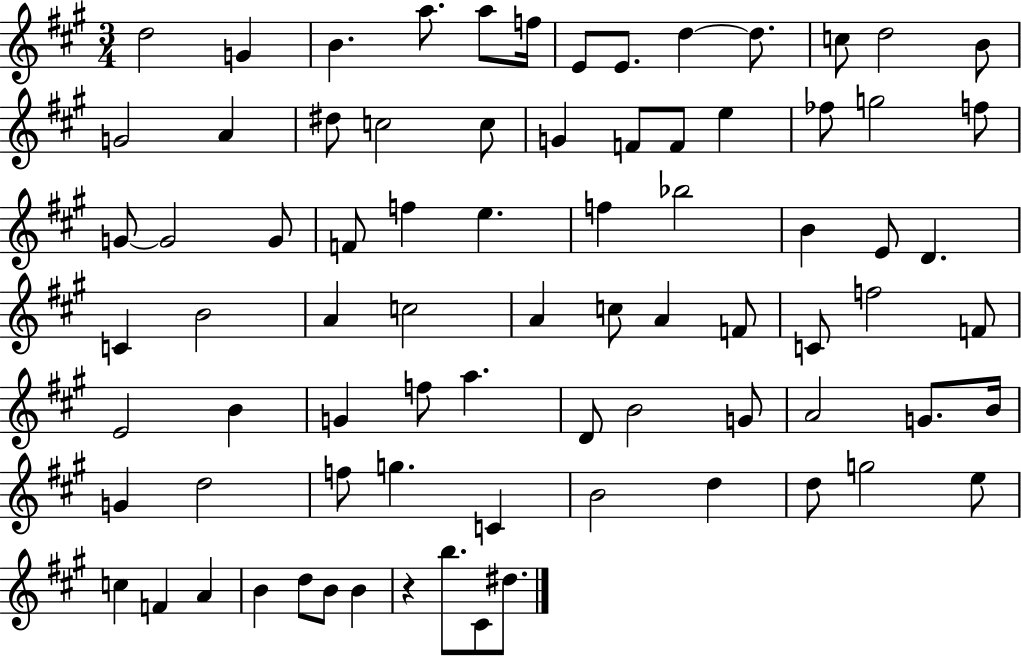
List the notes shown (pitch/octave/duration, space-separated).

D5/h G4/q B4/q. A5/e. A5/e F5/s E4/e E4/e. D5/q D5/e. C5/e D5/h B4/e G4/h A4/q D#5/e C5/h C5/e G4/q F4/e F4/e E5/q Fb5/e G5/h F5/e G4/e G4/h G4/e F4/e F5/q E5/q. F5/q Bb5/h B4/q E4/e D4/q. C4/q B4/h A4/q C5/h A4/q C5/e A4/q F4/e C4/e F5/h F4/e E4/h B4/q G4/q F5/e A5/q. D4/e B4/h G4/e A4/h G4/e. B4/s G4/q D5/h F5/e G5/q. C4/q B4/h D5/q D5/e G5/h E5/e C5/q F4/q A4/q B4/q D5/e B4/e B4/q R/q B5/e. C#4/e D#5/e.